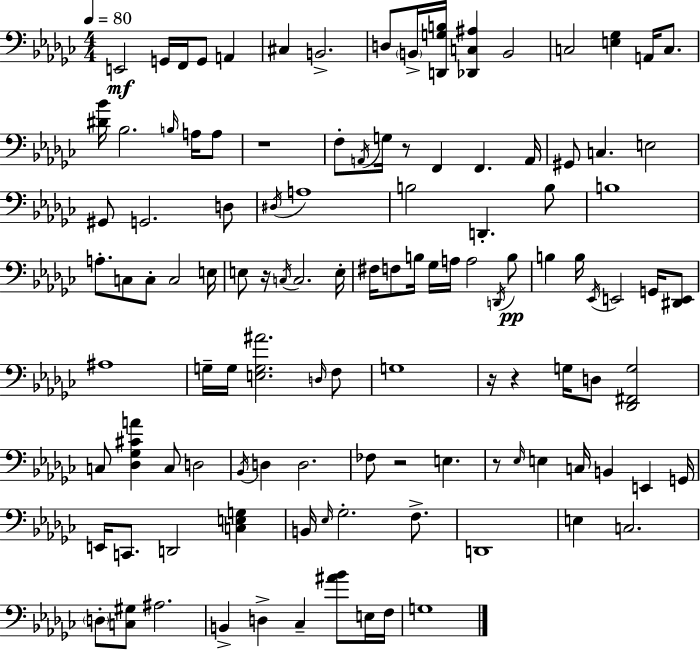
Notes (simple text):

E2/h G2/s F2/s G2/e A2/q C#3/q B2/h. D3/e B2/s [D2,G3,B3]/s [Db2,C3,A#3]/q B2/h C3/h [E3,Gb3]/q A2/s C3/e. [D#4,Bb4]/s Bb3/h. {B3/s} A3/s A3/e R/w F3/e {A2/s} G3/s R/e F2/q F2/q. A2/s G#2/e C3/q. E3/h G#2/e G2/h. D3/e {D#3/s} A3/w B3/h D2/q. B3/e B3/w A3/e. C3/e C3/e C3/h E3/s E3/e R/s {C3/s} C3/h. E3/s F#3/s F3/e B3/s Gb3/s A3/s A3/h {D2/s} B3/e B3/q B3/s {Eb2/s} E2/h G2/s [D#2,E2]/e A#3/w G3/s G3/s [E3,G3,A#4]/h. {D3/s} F3/e G3/w R/s R/q G3/s D3/e [Db2,F#2,G3]/h C3/e [Db3,Gb3,C#4,A4]/q C3/e D3/h {Bb2/s} D3/q D3/h. Fb3/e R/h E3/q. R/e {Eb3/s} E3/q C3/s B2/q E2/q G2/s E2/s C2/e. D2/h [C3,E3,G3]/q B2/s {Eb3/s} Gb3/h. F3/e. D2/w E3/q C3/h. D3/e [C3,G#3]/e A#3/h. B2/q D3/q Cb3/q [A#4,Bb4]/e E3/s F3/s G3/w